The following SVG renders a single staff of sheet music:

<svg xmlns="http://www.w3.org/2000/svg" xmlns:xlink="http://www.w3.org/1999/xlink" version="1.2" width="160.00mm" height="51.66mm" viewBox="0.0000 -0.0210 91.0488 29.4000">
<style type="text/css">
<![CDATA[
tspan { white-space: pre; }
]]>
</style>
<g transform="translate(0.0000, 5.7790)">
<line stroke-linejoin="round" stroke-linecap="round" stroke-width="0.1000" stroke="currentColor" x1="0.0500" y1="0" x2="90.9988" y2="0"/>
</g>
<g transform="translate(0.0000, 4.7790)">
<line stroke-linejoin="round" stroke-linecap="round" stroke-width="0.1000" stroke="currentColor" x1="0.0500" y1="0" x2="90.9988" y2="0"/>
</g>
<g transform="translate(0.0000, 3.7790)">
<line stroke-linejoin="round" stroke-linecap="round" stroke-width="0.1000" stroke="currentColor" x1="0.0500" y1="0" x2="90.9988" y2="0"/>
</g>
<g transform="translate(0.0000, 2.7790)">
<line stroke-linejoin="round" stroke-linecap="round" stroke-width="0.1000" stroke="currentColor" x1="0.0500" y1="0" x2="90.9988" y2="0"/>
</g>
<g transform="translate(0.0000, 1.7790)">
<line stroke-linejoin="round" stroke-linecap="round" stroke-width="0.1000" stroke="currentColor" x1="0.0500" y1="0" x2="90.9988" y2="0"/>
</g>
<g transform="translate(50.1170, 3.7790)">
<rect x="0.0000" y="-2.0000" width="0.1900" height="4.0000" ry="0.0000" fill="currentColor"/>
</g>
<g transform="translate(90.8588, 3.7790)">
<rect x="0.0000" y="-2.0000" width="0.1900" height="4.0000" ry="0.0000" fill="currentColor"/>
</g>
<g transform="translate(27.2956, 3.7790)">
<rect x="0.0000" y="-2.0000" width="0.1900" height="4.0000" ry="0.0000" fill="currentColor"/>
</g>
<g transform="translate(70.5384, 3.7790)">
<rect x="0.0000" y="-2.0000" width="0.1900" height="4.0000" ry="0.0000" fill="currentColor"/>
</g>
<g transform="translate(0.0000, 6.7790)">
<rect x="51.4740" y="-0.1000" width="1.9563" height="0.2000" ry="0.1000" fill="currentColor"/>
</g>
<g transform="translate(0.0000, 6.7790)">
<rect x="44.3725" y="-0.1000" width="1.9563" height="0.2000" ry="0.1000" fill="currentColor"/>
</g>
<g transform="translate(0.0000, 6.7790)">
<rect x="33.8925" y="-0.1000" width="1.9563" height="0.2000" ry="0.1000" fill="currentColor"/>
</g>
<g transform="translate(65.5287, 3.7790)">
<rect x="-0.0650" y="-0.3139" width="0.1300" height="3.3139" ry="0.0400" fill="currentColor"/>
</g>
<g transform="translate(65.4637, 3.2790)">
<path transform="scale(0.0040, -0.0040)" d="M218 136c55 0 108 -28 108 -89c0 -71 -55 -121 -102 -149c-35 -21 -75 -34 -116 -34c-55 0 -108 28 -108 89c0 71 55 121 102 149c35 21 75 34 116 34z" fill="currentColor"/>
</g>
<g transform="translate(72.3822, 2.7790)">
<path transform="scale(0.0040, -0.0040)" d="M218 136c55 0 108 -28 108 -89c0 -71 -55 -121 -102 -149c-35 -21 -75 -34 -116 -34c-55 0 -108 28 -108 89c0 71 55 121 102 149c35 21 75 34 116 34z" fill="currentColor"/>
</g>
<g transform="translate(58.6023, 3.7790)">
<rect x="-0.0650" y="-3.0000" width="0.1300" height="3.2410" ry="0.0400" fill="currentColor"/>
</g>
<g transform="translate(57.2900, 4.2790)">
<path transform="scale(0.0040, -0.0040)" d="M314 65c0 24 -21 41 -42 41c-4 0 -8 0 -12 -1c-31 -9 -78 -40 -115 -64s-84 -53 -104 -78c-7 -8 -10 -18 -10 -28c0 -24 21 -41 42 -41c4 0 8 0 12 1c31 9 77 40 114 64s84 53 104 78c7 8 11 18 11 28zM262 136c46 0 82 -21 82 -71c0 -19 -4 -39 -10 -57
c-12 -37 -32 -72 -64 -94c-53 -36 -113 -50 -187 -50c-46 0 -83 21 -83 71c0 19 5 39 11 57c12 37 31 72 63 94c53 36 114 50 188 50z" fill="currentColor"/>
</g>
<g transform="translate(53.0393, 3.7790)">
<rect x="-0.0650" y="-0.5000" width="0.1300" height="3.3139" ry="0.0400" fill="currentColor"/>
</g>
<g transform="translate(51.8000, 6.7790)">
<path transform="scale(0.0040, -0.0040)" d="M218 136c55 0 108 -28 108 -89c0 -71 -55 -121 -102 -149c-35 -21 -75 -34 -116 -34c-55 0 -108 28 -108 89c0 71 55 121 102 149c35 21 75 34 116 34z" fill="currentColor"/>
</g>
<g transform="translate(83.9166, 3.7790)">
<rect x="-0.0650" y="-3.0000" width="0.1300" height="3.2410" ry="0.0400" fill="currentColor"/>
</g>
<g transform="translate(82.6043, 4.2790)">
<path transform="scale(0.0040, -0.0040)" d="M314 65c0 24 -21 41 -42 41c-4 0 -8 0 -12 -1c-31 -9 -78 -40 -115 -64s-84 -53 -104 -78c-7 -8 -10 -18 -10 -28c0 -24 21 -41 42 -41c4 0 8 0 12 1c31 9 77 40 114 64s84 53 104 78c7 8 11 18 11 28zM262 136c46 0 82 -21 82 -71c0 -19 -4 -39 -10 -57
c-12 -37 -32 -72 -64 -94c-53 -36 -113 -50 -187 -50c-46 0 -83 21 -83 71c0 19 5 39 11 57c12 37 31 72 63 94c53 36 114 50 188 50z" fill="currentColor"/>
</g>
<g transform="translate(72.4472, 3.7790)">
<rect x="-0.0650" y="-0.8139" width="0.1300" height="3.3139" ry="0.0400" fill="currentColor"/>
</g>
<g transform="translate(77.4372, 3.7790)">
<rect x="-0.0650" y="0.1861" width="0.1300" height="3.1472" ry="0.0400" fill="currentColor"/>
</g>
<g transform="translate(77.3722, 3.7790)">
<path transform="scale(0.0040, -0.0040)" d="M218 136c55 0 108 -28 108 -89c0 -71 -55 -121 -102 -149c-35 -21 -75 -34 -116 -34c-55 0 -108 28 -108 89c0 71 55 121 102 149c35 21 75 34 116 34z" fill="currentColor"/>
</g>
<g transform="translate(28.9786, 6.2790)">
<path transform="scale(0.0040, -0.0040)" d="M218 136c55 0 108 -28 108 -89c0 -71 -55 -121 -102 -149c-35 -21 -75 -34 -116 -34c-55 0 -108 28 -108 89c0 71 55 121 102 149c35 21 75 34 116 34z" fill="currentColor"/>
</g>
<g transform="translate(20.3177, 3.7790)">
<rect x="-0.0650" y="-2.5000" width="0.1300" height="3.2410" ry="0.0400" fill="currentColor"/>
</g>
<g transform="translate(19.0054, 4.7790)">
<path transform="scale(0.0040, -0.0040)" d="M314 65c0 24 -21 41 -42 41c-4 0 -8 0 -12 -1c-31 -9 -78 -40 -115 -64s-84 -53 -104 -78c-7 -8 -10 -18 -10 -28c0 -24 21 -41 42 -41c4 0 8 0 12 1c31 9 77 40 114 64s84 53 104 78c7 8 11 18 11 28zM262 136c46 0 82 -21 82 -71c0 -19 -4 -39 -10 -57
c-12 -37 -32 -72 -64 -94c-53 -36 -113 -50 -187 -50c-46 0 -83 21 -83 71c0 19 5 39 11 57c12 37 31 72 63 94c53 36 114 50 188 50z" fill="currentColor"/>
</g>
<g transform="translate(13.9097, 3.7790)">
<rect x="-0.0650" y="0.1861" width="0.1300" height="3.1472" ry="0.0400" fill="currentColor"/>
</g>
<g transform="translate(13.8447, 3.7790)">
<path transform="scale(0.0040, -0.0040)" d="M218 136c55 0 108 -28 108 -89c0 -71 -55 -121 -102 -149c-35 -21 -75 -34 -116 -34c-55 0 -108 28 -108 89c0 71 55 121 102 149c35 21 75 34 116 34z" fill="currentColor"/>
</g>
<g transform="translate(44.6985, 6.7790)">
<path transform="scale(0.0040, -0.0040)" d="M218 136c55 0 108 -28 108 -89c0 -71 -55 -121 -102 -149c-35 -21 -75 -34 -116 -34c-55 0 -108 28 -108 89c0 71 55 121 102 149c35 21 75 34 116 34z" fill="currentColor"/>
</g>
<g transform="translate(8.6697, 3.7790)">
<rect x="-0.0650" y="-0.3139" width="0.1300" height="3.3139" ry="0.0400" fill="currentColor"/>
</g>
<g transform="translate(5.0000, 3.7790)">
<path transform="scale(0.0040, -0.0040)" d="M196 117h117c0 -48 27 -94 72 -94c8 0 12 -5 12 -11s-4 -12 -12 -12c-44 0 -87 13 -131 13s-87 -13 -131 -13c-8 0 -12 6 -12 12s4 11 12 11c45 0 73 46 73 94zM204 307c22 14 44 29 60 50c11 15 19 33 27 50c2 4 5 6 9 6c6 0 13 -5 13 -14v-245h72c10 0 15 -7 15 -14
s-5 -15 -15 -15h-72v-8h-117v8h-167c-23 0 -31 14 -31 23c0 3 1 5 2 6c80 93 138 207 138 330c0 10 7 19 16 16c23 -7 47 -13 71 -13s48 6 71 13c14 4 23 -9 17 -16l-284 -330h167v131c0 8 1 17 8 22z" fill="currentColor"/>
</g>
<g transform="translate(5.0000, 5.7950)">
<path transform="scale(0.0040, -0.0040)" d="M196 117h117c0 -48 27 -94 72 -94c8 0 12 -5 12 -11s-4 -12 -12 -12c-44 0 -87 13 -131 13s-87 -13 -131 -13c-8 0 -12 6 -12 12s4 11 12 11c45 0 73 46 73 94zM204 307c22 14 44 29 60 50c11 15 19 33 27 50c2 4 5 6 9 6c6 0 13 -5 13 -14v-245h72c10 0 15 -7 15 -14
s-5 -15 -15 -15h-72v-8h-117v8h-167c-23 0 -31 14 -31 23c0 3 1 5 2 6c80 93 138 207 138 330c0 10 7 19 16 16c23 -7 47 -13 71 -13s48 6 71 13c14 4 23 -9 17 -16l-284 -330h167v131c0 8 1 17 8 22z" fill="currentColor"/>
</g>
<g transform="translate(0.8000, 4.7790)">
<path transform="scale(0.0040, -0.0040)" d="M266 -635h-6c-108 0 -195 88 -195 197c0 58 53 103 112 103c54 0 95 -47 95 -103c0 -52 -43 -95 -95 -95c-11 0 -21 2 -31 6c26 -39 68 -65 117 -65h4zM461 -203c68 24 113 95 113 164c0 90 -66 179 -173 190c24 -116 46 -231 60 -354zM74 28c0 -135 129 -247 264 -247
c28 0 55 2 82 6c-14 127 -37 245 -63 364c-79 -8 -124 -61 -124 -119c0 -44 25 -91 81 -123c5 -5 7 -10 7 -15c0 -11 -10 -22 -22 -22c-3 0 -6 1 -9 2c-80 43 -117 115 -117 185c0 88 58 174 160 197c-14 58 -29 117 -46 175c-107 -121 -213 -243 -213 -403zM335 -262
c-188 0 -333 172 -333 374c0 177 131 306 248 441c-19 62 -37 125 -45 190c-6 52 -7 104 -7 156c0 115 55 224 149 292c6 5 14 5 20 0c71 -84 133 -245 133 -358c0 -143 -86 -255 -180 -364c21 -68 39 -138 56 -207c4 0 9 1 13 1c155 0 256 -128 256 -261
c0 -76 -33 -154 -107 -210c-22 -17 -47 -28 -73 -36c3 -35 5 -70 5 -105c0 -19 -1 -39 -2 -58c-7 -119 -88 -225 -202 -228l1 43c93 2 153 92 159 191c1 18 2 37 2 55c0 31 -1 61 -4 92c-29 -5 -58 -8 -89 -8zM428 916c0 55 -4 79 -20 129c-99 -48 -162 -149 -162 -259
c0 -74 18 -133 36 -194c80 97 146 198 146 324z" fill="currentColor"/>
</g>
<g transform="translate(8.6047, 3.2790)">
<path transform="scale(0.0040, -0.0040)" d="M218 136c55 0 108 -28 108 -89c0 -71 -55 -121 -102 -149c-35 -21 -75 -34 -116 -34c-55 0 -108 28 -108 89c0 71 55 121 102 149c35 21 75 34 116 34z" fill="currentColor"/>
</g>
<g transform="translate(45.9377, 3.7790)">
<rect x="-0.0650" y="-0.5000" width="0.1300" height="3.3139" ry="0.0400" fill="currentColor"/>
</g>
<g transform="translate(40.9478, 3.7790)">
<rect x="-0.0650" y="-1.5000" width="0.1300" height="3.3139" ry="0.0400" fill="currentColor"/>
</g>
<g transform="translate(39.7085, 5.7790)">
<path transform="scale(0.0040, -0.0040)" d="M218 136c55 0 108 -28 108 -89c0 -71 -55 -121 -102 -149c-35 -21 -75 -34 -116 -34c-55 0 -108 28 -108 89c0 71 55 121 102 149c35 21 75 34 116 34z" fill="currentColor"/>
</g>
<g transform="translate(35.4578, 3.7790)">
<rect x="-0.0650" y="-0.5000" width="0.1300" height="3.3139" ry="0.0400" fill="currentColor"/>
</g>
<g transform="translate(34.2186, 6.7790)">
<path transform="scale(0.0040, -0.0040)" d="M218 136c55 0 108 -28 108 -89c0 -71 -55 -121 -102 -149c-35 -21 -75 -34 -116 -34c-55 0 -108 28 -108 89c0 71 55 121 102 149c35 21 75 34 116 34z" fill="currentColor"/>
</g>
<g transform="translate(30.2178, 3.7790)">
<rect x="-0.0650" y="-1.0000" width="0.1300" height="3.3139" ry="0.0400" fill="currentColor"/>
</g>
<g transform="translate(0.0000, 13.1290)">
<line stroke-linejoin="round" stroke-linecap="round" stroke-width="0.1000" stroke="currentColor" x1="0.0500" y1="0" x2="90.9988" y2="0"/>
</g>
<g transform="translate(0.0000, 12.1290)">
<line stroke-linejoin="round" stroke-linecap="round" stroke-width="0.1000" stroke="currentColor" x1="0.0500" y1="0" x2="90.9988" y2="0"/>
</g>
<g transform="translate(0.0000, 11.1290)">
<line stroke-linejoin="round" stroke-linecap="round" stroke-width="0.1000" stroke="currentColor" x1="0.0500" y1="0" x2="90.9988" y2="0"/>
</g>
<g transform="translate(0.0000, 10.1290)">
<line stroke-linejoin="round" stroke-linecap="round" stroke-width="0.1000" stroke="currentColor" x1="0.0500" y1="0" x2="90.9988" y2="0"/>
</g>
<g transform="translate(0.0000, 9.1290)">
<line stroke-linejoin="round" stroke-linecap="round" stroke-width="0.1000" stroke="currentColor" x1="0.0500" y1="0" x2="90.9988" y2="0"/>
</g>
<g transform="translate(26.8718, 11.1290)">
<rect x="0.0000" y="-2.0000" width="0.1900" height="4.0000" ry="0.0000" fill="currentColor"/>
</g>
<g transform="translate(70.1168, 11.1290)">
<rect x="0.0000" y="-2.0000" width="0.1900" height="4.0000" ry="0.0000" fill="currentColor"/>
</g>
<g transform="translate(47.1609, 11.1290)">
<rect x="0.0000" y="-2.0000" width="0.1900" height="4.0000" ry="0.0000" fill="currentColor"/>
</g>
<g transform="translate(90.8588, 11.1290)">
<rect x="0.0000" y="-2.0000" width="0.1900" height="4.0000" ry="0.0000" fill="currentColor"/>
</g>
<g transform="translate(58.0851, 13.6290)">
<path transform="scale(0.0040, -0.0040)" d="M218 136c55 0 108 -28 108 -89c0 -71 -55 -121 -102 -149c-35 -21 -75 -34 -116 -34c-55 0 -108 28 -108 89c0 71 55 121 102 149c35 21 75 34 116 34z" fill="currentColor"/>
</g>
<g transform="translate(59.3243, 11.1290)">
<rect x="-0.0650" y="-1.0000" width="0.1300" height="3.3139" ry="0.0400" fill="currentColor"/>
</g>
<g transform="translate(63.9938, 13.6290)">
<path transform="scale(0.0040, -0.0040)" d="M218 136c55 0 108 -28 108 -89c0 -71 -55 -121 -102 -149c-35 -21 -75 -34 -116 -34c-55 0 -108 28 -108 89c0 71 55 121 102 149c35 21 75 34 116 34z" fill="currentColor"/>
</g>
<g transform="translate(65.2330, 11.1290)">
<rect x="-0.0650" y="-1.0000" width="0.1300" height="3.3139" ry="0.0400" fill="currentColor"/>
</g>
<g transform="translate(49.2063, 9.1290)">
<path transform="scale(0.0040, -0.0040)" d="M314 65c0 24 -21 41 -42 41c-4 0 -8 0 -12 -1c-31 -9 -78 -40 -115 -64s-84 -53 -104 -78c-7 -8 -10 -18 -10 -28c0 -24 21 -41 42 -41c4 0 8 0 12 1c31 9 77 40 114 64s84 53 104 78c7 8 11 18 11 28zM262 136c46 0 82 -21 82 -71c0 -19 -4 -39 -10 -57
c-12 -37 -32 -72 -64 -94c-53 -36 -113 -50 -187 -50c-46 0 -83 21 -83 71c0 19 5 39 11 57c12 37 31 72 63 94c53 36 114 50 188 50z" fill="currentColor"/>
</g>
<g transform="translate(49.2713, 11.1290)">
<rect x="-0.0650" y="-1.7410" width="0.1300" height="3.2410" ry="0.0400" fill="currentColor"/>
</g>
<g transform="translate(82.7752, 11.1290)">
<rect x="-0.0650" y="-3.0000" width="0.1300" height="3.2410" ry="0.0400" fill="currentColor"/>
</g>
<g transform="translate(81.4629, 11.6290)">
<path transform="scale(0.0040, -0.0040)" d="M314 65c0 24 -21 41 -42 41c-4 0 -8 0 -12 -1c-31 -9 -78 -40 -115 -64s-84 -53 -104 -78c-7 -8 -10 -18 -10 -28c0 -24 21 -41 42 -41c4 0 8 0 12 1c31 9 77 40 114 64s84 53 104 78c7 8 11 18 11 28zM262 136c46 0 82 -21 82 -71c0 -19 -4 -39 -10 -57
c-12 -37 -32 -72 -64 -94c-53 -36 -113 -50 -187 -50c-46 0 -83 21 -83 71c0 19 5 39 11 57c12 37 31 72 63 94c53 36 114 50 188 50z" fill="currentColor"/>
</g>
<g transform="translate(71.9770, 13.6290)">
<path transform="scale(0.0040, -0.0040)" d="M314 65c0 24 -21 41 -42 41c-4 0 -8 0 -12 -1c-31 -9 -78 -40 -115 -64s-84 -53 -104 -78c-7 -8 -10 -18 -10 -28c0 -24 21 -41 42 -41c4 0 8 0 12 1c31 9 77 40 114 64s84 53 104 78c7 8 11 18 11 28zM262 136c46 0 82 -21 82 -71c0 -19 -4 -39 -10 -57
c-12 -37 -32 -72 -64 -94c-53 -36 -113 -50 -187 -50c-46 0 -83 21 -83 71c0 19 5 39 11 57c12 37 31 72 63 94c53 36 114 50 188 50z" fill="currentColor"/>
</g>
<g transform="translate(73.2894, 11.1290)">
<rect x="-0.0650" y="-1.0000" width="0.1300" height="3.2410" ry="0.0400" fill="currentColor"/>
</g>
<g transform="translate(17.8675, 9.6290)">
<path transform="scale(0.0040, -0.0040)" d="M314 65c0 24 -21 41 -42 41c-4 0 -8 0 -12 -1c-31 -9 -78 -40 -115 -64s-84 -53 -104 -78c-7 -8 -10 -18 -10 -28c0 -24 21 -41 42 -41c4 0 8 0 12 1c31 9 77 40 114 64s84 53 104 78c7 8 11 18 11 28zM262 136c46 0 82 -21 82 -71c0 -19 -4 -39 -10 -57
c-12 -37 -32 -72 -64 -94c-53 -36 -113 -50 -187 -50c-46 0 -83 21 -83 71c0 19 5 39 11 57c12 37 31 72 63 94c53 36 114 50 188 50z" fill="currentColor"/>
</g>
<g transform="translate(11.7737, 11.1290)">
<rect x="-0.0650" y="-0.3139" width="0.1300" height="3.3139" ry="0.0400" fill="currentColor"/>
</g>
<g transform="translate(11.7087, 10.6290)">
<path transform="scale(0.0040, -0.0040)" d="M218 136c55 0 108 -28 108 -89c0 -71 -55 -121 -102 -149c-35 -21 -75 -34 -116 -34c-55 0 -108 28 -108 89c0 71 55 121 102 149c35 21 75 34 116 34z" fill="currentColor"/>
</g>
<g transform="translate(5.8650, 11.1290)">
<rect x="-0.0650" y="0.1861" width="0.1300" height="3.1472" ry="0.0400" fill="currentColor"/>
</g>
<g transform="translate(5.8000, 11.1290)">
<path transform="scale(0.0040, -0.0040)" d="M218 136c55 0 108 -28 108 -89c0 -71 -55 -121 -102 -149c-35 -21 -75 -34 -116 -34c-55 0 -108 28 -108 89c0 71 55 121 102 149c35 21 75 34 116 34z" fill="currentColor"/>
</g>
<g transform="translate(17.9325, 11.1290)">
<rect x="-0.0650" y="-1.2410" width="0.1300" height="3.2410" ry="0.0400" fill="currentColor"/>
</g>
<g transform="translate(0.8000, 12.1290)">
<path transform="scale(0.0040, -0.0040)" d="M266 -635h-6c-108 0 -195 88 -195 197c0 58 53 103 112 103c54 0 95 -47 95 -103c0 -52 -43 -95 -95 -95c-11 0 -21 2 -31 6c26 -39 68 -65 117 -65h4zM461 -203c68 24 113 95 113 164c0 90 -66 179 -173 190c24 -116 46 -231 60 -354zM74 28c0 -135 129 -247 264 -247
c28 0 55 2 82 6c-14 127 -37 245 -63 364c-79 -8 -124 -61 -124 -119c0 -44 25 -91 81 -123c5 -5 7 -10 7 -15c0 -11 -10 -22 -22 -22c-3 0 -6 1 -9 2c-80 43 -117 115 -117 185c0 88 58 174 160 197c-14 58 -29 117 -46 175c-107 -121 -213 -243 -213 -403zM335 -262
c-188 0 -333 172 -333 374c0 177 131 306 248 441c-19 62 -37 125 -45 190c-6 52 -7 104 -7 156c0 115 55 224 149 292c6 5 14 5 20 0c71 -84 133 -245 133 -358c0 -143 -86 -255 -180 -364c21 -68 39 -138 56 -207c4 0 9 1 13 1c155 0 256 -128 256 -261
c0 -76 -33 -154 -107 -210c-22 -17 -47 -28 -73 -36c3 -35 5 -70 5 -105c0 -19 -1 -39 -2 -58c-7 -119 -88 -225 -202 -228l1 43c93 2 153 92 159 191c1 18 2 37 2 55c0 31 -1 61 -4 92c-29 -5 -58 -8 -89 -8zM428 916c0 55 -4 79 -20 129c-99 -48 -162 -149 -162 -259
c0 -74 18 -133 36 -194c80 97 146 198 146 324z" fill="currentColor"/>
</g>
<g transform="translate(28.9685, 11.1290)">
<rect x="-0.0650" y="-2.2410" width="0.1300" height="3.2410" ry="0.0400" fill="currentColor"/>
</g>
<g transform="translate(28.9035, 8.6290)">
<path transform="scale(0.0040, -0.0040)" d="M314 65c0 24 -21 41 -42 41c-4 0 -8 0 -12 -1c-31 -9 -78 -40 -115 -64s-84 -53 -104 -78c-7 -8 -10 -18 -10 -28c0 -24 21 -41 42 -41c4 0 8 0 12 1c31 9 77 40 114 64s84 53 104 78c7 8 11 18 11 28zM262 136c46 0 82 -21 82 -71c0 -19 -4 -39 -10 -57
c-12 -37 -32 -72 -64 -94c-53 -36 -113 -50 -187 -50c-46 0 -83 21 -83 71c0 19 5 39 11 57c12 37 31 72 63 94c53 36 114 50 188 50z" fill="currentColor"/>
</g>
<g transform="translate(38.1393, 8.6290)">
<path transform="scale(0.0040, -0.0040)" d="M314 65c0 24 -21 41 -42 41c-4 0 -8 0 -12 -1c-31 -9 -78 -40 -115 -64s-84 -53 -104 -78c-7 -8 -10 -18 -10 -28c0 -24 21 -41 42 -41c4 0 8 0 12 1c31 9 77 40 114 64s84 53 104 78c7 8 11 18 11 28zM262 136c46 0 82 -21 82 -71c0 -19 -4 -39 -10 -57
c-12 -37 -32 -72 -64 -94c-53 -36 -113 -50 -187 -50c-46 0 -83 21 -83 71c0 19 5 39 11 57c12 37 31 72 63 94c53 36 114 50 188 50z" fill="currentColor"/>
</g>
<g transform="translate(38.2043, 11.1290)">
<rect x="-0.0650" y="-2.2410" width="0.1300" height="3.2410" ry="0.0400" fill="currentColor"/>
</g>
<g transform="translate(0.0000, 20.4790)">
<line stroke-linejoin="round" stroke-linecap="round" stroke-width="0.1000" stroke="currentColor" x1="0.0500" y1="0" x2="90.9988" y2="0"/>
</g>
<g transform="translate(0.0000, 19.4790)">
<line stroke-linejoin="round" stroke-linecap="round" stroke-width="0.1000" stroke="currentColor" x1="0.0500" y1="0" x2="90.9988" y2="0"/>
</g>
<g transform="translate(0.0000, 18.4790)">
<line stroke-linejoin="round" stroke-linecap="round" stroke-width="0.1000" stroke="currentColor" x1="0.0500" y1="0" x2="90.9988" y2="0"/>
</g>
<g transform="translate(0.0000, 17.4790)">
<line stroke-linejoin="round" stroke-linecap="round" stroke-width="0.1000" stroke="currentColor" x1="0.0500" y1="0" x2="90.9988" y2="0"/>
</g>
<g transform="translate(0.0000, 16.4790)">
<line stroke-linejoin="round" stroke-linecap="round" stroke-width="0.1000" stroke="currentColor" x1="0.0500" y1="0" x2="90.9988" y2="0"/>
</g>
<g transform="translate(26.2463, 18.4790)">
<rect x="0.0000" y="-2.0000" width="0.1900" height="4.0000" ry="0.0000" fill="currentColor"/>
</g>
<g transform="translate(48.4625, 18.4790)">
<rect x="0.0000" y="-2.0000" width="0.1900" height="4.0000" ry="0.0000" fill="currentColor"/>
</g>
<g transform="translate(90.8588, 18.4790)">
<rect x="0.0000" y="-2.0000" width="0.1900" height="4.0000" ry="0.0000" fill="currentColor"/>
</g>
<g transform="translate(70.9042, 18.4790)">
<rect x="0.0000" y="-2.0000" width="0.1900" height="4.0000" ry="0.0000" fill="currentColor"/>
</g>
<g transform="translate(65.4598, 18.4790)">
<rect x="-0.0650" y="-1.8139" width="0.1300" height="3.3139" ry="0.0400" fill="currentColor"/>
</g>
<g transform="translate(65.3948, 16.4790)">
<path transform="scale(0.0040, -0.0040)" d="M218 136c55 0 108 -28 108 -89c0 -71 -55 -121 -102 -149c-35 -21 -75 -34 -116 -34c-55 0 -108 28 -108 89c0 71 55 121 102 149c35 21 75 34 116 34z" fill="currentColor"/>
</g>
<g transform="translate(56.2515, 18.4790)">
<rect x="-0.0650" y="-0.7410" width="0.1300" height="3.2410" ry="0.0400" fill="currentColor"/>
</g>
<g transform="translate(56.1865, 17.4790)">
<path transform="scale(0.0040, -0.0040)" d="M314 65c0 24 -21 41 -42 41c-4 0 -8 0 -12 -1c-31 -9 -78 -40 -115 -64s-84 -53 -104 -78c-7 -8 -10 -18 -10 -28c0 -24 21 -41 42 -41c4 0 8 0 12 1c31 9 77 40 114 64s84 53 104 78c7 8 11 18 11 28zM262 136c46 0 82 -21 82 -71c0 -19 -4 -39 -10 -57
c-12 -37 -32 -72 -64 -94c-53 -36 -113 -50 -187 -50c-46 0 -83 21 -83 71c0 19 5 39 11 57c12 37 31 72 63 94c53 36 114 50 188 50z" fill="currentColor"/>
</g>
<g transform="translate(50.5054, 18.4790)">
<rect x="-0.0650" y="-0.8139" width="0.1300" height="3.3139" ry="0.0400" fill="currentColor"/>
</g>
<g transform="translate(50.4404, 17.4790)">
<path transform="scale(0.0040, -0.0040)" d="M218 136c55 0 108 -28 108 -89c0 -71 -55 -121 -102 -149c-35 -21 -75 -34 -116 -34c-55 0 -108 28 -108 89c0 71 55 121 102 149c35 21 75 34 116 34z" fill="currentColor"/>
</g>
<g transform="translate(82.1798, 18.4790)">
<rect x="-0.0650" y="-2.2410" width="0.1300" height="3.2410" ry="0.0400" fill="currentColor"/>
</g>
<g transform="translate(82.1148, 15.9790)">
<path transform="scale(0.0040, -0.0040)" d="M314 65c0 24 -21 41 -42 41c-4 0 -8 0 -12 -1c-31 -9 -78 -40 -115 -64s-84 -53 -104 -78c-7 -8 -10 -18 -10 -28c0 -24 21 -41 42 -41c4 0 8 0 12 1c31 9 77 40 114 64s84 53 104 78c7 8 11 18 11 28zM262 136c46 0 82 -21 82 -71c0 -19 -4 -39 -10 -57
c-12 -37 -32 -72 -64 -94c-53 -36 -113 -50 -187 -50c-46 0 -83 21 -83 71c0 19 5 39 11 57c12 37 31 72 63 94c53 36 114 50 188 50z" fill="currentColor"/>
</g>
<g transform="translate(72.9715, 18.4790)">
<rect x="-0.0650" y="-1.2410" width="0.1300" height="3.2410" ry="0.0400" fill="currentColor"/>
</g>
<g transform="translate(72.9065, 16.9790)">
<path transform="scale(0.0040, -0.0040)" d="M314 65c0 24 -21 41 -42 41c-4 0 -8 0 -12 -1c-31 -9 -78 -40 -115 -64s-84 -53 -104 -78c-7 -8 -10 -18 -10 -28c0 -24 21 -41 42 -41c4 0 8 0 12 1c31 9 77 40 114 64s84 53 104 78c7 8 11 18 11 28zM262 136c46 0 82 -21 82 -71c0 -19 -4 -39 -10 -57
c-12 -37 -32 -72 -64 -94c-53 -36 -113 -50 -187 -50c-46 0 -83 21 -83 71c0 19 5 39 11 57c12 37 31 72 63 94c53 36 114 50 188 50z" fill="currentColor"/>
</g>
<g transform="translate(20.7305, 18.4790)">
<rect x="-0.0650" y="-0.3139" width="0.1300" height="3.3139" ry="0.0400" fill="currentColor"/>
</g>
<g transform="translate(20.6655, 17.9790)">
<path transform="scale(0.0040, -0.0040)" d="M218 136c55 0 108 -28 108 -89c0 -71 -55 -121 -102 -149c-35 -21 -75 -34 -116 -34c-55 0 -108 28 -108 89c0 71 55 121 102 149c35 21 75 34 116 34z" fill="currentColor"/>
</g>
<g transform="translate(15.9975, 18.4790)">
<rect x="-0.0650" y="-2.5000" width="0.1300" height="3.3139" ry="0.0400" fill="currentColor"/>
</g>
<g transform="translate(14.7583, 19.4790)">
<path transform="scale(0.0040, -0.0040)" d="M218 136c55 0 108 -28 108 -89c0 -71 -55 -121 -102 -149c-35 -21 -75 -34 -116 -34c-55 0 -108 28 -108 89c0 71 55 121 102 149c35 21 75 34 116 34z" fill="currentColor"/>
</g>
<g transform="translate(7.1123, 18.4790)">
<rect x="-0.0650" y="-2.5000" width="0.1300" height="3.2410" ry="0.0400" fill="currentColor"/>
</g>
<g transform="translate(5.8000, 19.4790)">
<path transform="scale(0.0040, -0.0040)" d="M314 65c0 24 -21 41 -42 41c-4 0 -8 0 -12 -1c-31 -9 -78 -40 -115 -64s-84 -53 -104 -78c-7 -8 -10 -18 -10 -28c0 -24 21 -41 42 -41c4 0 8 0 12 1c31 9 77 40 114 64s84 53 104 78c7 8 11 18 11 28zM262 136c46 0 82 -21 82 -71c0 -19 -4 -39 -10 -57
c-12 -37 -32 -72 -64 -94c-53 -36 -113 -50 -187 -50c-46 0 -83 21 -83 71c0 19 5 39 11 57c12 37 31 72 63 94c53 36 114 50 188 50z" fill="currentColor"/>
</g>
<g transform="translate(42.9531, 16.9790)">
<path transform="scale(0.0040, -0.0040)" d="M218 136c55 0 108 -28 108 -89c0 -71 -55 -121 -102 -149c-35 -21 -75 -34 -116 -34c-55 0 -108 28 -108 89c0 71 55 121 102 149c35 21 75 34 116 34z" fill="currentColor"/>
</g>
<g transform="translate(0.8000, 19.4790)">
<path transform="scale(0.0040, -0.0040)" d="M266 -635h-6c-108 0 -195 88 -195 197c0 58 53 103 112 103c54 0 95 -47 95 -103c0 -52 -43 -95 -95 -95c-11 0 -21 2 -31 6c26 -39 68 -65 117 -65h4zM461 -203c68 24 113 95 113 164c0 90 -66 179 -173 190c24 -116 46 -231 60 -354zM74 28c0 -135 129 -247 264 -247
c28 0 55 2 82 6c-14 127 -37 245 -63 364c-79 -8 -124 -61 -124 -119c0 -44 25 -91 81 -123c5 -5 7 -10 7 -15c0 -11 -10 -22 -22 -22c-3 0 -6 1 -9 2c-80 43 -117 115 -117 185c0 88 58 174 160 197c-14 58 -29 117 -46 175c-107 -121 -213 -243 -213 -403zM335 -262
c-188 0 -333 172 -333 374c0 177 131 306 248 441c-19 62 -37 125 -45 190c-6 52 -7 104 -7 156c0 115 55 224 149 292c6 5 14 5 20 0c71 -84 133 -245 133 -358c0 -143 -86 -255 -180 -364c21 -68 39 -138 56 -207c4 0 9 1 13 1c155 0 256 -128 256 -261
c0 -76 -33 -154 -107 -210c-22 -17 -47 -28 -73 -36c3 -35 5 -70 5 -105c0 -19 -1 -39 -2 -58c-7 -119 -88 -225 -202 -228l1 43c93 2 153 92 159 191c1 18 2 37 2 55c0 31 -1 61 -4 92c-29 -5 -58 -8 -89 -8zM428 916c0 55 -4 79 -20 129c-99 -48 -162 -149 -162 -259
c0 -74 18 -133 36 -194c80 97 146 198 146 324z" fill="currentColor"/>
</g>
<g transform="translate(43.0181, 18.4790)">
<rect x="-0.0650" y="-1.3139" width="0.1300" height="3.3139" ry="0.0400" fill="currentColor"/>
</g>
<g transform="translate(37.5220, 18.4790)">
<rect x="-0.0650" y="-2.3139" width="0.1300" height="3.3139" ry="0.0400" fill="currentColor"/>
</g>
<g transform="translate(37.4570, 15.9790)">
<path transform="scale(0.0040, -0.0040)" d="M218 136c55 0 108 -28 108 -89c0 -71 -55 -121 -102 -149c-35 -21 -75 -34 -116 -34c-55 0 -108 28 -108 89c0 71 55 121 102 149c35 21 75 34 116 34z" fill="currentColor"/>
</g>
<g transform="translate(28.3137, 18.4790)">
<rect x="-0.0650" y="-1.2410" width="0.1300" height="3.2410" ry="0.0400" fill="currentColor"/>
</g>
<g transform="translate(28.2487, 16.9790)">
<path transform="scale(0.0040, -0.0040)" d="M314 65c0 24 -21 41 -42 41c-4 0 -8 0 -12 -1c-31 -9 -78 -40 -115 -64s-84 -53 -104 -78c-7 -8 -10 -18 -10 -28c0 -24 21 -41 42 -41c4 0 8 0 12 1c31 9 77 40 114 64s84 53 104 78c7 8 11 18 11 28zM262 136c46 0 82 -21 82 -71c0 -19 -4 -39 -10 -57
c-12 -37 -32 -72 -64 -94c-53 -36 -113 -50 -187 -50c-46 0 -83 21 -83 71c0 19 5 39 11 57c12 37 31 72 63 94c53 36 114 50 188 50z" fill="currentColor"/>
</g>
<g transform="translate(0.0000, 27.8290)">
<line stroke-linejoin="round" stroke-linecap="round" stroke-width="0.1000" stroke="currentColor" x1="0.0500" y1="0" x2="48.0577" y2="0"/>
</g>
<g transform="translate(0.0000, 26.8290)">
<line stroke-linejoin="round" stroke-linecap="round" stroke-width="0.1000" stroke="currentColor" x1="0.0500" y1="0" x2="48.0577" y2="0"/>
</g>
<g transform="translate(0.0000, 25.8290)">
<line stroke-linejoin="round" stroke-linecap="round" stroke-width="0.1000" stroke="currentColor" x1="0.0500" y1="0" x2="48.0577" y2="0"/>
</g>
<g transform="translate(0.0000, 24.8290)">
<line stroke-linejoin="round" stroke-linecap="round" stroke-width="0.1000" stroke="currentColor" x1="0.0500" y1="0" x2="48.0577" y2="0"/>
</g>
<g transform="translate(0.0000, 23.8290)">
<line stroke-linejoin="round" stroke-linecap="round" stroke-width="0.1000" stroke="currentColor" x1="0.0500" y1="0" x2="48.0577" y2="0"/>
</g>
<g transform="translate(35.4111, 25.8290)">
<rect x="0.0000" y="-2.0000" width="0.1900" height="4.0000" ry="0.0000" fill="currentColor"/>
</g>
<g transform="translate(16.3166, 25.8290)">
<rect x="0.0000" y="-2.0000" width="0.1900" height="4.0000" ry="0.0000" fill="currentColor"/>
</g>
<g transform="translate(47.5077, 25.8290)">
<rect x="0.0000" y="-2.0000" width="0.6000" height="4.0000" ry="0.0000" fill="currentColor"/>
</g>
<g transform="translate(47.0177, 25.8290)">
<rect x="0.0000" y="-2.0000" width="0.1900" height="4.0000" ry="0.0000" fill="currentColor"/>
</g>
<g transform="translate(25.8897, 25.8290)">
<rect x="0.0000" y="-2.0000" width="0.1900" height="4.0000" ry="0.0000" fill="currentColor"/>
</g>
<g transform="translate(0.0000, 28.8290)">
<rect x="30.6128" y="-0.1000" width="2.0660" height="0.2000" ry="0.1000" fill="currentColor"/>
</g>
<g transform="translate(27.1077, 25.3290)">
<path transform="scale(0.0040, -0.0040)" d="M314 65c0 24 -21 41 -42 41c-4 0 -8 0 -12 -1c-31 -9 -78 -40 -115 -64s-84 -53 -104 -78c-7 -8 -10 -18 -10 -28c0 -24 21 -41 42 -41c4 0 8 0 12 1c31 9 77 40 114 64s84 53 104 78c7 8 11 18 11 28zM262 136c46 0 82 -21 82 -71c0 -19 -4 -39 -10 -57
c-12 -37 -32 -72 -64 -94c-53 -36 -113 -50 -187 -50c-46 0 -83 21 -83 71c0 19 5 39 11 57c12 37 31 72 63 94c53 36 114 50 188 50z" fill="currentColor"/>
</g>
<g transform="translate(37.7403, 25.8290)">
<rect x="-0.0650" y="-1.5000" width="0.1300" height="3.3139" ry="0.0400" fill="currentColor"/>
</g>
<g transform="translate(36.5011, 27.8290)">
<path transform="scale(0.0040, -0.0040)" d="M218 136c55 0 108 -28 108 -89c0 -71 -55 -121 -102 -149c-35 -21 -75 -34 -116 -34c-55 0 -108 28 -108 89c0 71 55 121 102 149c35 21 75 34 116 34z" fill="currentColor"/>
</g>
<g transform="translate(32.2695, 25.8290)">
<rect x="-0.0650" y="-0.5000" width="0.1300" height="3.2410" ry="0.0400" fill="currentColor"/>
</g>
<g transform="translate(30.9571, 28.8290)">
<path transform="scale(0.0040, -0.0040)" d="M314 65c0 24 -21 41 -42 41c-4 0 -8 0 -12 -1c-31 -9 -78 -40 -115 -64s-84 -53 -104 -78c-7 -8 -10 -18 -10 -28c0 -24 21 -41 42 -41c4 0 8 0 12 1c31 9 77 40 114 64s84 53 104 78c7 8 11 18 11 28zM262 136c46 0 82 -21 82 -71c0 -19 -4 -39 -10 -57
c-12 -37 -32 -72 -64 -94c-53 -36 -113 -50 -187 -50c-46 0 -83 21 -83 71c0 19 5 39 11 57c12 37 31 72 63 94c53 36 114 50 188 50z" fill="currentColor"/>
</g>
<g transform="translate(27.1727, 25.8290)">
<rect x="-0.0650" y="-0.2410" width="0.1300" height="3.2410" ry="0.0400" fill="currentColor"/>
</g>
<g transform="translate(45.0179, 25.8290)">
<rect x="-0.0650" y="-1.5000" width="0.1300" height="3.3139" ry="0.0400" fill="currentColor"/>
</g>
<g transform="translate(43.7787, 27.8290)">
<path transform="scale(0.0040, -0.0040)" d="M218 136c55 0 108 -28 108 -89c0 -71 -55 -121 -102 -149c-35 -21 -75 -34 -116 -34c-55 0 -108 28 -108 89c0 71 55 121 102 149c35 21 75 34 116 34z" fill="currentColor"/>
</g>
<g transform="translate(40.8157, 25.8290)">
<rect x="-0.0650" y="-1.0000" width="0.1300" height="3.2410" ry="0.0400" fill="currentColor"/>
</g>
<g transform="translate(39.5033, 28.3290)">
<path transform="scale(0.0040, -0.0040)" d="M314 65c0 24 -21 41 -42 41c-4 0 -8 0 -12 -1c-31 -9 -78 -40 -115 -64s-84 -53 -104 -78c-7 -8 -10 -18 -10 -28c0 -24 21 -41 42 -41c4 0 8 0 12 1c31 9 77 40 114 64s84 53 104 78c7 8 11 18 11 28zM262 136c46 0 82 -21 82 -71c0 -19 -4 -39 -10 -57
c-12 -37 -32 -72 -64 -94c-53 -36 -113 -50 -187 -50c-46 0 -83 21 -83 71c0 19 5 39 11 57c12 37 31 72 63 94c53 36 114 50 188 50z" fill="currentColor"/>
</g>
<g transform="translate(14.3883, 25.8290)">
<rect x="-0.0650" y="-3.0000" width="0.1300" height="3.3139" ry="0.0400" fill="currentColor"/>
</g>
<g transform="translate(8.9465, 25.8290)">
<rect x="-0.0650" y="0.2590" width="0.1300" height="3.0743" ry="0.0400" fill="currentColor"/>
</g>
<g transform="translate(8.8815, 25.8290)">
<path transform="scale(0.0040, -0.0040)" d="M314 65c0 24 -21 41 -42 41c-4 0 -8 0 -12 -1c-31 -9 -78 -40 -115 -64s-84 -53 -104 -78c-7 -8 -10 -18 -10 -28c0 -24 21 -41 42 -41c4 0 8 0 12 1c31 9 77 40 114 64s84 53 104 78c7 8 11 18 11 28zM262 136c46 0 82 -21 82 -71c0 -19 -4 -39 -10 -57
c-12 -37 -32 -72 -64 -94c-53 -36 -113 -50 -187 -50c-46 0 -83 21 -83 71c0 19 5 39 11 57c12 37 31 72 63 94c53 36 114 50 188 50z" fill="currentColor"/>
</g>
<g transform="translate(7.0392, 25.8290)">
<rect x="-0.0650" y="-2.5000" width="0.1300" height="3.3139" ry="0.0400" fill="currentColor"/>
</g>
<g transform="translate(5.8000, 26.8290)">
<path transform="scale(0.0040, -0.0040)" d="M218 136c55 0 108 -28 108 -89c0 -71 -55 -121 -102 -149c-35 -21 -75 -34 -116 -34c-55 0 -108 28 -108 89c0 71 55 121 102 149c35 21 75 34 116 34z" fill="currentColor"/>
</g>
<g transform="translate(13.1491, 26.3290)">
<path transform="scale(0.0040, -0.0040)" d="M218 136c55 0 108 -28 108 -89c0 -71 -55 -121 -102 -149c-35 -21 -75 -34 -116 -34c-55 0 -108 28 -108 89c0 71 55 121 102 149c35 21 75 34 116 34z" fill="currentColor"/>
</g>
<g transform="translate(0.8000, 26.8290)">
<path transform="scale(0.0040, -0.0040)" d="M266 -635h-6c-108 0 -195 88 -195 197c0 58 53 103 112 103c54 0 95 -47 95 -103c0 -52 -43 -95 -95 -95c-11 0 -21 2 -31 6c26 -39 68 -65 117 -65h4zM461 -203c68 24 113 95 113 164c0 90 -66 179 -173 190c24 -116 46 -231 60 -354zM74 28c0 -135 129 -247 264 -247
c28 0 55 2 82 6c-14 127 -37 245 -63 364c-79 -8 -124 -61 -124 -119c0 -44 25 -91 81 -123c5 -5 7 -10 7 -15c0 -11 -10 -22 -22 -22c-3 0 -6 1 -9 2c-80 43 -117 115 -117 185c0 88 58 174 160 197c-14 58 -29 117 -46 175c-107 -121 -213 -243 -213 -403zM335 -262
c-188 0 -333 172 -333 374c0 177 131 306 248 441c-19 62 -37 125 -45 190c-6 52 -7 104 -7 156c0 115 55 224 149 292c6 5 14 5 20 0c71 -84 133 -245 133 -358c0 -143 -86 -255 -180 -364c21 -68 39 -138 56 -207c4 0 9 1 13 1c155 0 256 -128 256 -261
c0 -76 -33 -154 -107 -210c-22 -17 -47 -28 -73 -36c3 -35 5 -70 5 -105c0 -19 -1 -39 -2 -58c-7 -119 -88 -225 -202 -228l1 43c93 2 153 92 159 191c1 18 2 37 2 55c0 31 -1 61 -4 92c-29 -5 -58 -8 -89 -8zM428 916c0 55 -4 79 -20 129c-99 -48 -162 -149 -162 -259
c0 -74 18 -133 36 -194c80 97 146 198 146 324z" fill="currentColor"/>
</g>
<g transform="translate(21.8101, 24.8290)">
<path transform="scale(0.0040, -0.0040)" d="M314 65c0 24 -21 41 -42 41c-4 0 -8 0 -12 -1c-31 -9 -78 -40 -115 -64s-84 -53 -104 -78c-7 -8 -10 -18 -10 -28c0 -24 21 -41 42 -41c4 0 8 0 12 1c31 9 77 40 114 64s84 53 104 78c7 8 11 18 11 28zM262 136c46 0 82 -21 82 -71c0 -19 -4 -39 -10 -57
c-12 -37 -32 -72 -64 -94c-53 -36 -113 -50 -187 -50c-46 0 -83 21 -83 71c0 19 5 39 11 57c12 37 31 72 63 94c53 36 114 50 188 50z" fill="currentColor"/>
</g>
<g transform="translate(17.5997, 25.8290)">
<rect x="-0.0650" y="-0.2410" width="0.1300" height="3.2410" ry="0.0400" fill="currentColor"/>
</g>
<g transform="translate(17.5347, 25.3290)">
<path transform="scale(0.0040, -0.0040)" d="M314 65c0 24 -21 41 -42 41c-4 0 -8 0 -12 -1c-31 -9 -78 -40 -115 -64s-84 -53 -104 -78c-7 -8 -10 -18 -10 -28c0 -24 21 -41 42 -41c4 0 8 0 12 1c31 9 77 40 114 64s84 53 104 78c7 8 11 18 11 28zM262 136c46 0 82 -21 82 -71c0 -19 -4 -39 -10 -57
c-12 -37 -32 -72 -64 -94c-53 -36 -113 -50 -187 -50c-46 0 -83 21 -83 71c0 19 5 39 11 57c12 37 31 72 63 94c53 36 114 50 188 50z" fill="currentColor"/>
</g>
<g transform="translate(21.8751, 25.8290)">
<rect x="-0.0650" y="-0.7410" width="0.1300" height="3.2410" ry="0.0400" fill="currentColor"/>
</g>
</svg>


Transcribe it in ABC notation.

X:1
T:
M:4/4
L:1/8
K:C
c2 B2 G4 | D2 C2 E2 C2 | C2 A4 c2 | d2 B2 A4 |
B2 c2 e4 | g4 g4 | f4 D2 D2 | D4 A4 |
G4 G2 c2 | e4 g2 e2 | d2 d4 f2 | e4 g4 |
G2 B4 A2 | c4 d4 | c4 C4 | E2 D4 E2 |]